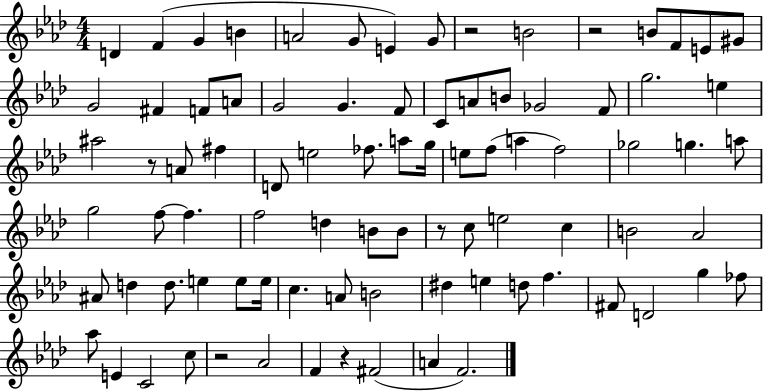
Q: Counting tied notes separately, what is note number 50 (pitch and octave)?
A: C5